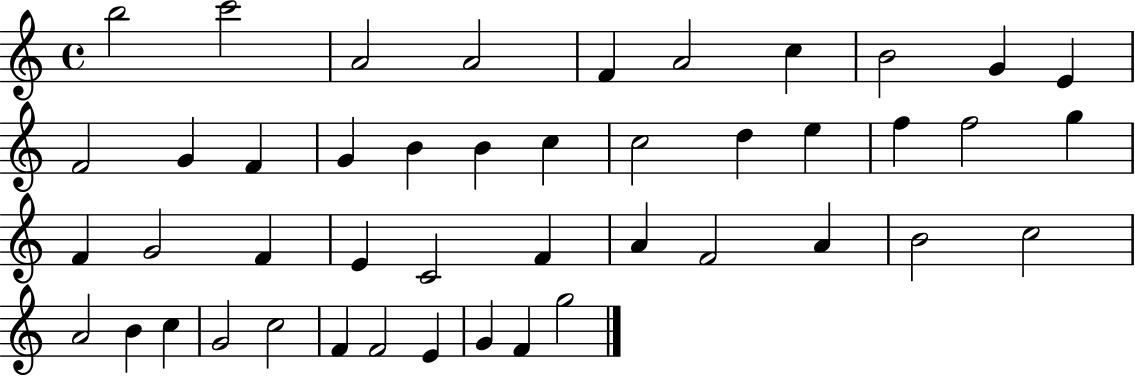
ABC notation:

X:1
T:
M:C
L:1/8
K:C
b4 c'4 | A4 A4 | F2 A4 c2 | B4 G2 E2 |
F4 G2 F2 | G2 B2 B2 c2 | c4 d2 e2 | f2 f4 g2 |
F2 G4 F2 | E2 C4 F2 | A2 F4 A2 | B4 c4 |
A4 B2 c2 | G4 c4 | F2 F4 E2 | G2 F2 g4 |]